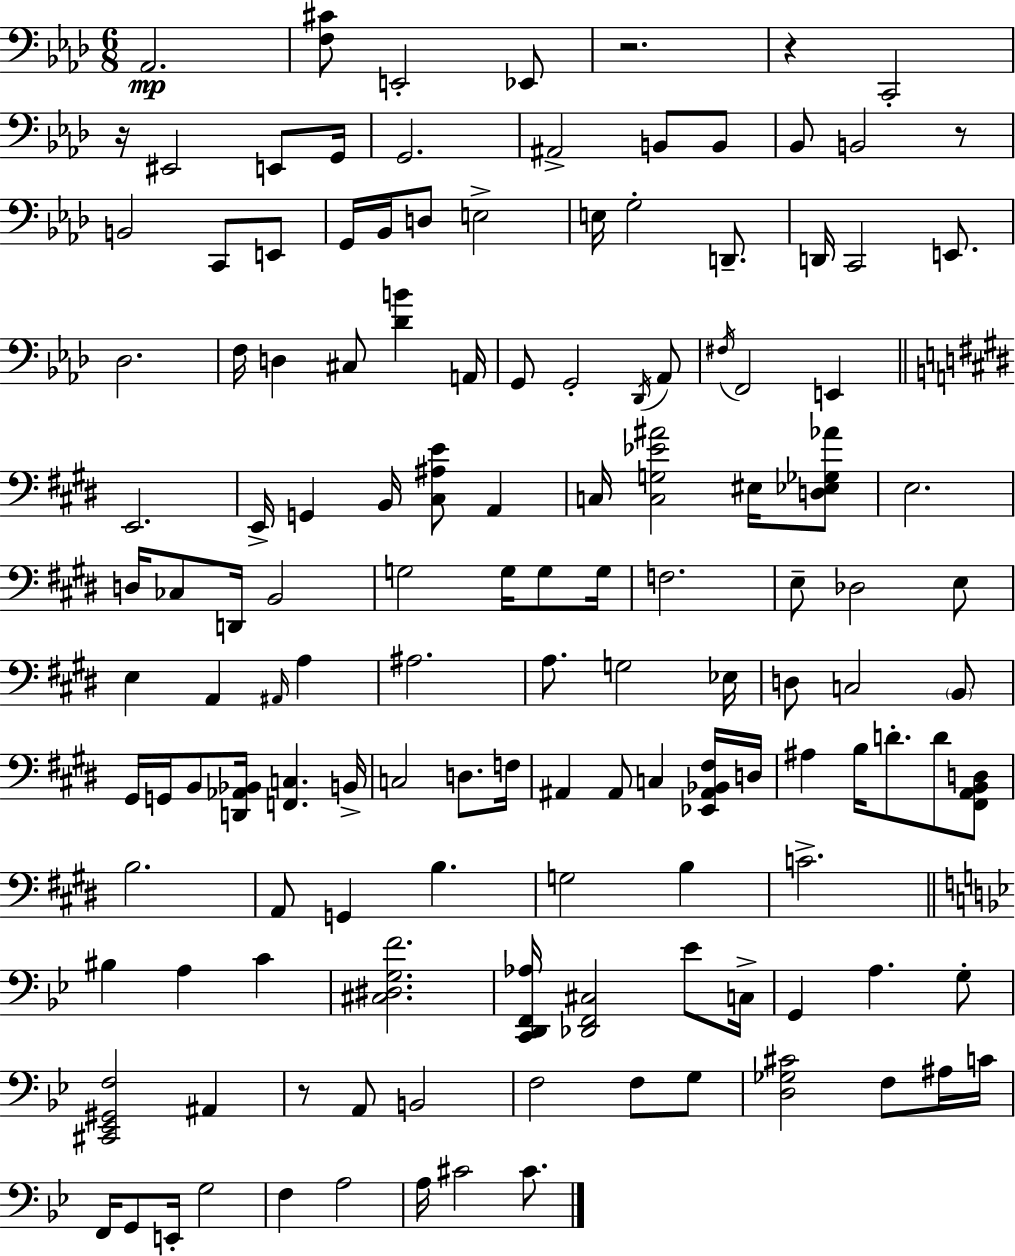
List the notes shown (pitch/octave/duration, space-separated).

Ab2/h. [F3,C#4]/e E2/h Eb2/e R/h. R/q C2/h R/s E#2/h E2/e G2/s G2/h. A#2/h B2/e B2/e Bb2/e B2/h R/e B2/h C2/e E2/e G2/s Bb2/s D3/e E3/h E3/s G3/h D2/e. D2/s C2/h E2/e. Db3/h. F3/s D3/q C#3/e [Db4,B4]/q A2/s G2/e G2/h {Db2/s} Ab2/e {F#3/s} F2/h E2/q E2/h. E2/s G2/q B2/s [C#3,A#3,E4]/e A2/q C3/s [C3,G3,Eb4,A#4]/h E#3/s [D3,Eb3,Gb3,Ab4]/e E3/h. D3/s Cb3/e D2/s B2/h G3/h G3/s G3/e G3/s F3/h. E3/e Db3/h E3/e E3/q A2/q {A#2/s} A3/q A#3/h. A3/e. G3/h Eb3/s D3/e C3/h B2/e G#2/s G2/s B2/e [D2,Ab2,Bb2]/s [F2,C3]/q. B2/s C3/h D3/e. F3/s A#2/q A#2/e C3/q [Eb2,A#2,Bb2,F#3]/s D3/s A#3/q B3/s D4/e. D4/e [F#2,A2,B2,D3]/e B3/h. A2/e G2/q B3/q. G3/h B3/q C4/h. B#3/q A3/q C4/q [C#3,D#3,G3,F4]/h. [C2,D2,F2,Ab3]/s [Db2,F2,C#3]/h Eb4/e C3/s G2/q A3/q. G3/e [C#2,Eb2,G#2,F3]/h A#2/q R/e A2/e B2/h F3/h F3/e G3/e [D3,Gb3,C#4]/h F3/e A#3/s C4/s F2/s G2/e E2/s G3/h F3/q A3/h A3/s C#4/h C#4/e.